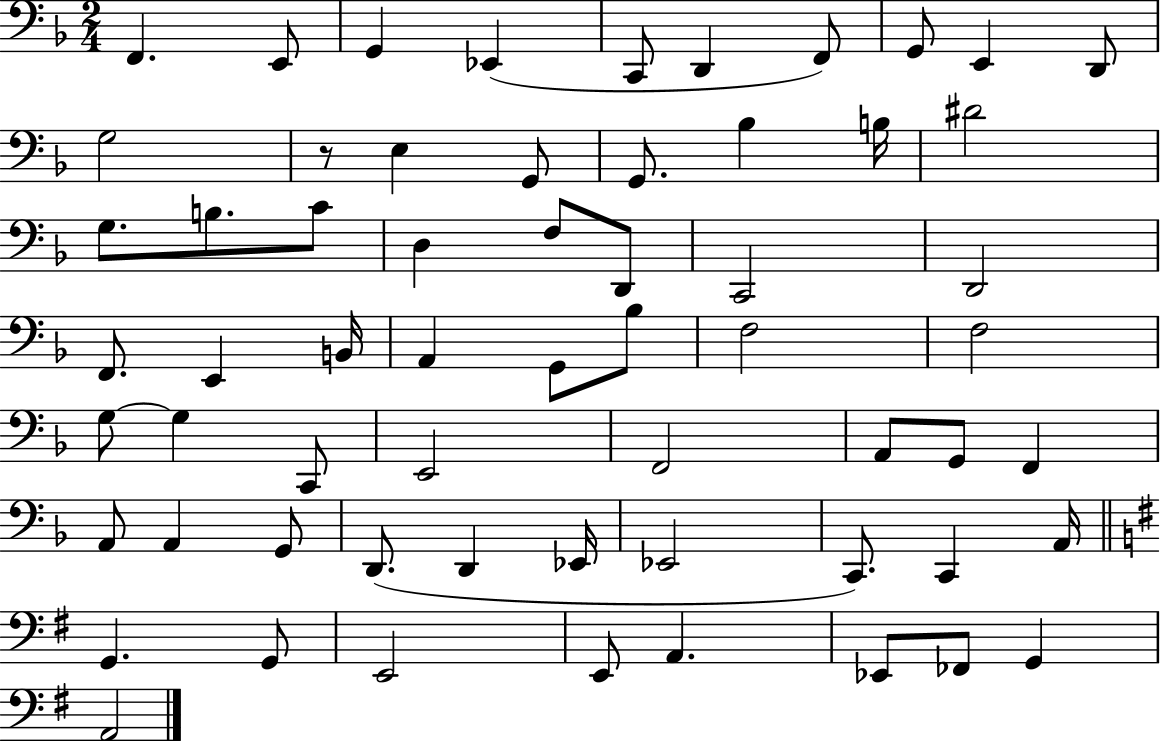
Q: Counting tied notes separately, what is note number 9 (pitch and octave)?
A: E2